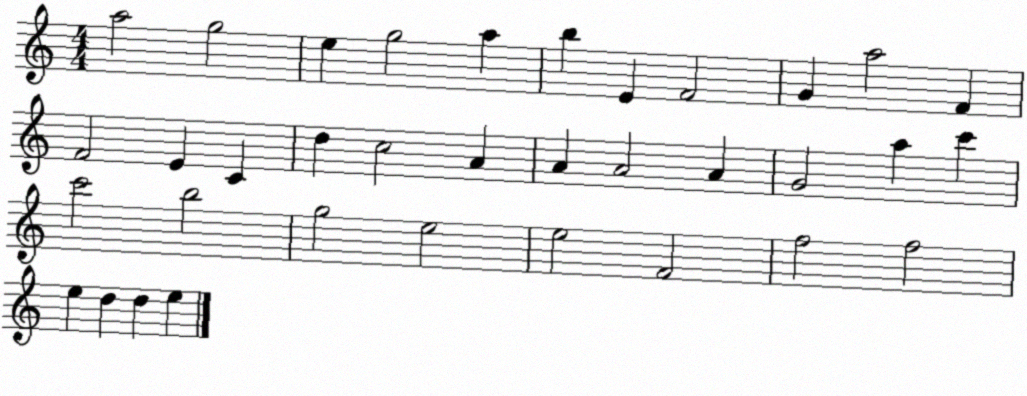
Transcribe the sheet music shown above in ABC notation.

X:1
T:
M:4/4
L:1/8
K:C
a4 g4 | e2 g4 a2 | b2 E2 F4 | G2 a4 F2 |
F4 E2 C2 | d2 c4 A2 | A2 A4 A2 | G4 a2 c'2 |
c'4 b4 | g4 e4 | e4 F4 | f4 f4 |
e2 d2 d2 e2 |]